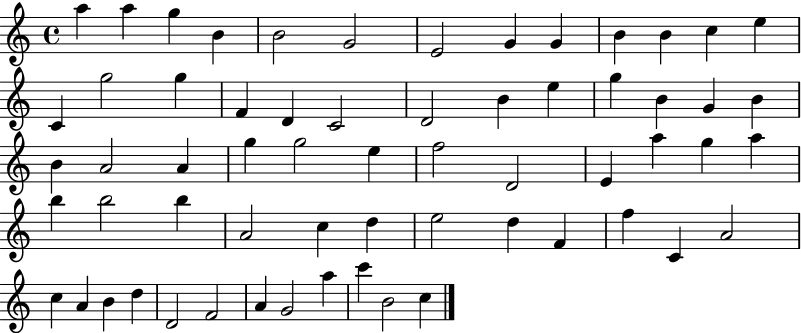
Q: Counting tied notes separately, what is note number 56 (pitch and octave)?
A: F4